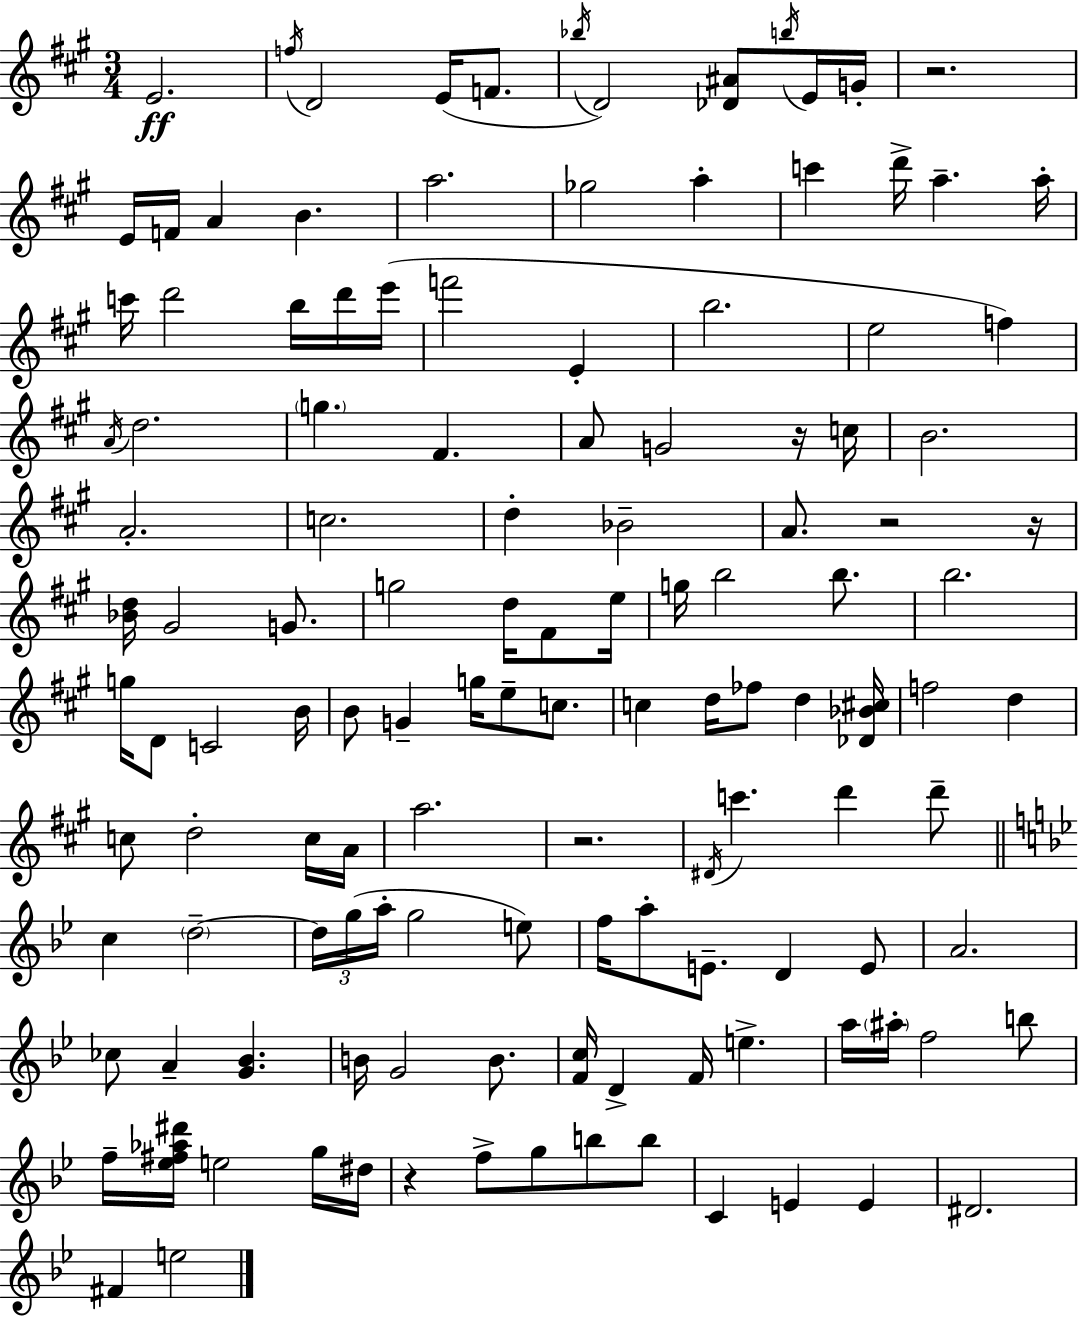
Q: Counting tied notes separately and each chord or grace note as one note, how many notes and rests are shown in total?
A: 129